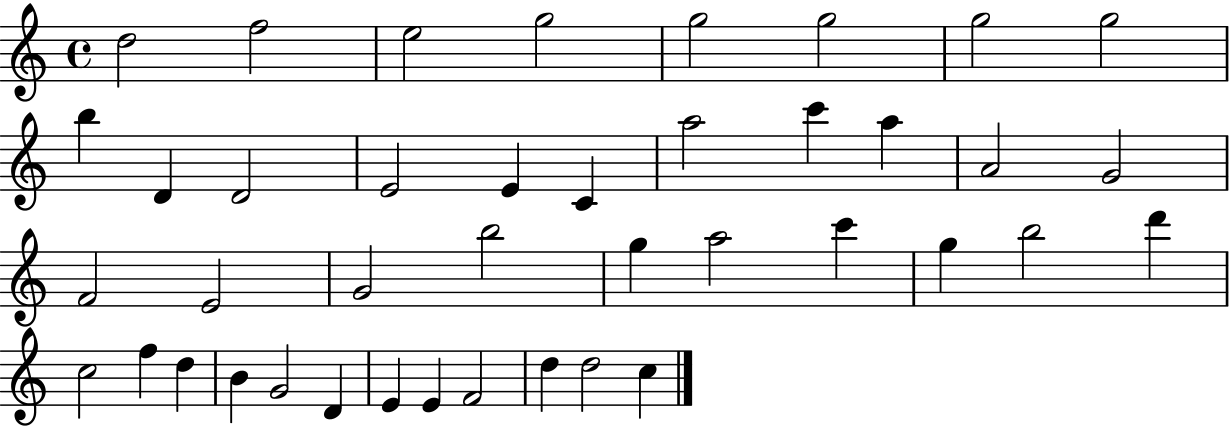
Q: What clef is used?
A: treble